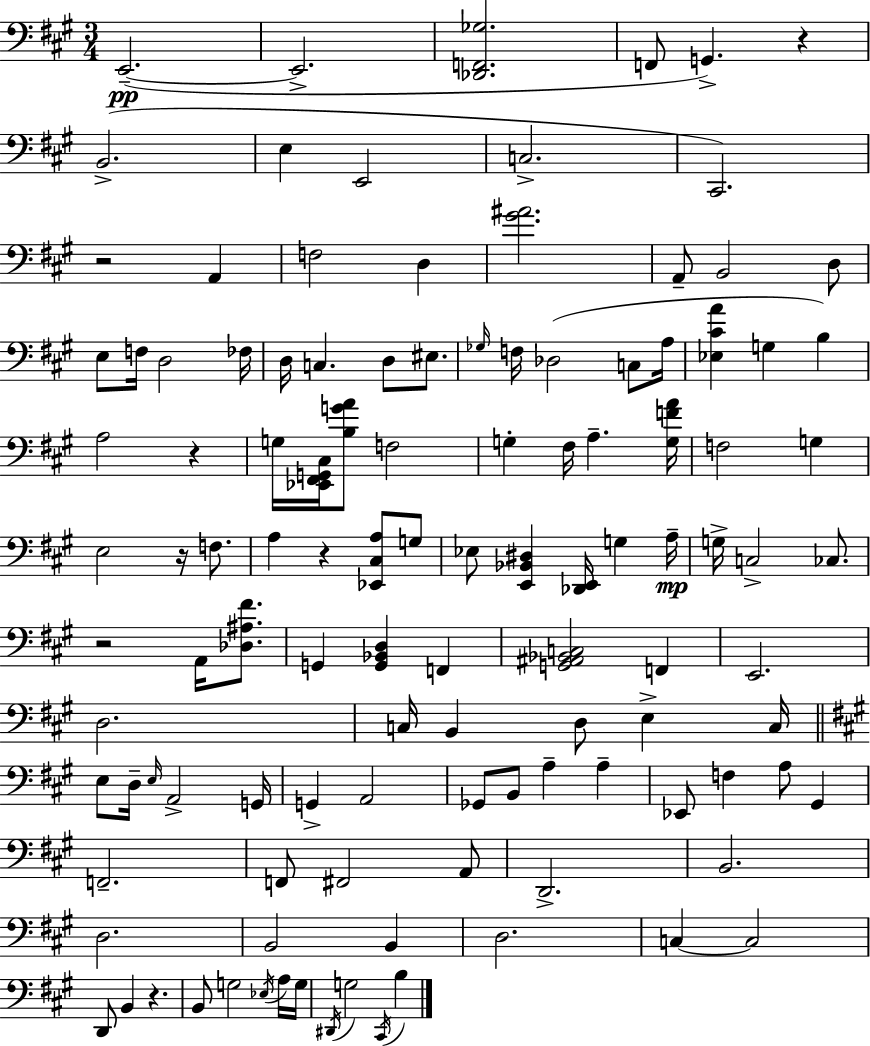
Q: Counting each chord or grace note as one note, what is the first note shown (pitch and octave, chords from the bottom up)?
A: E2